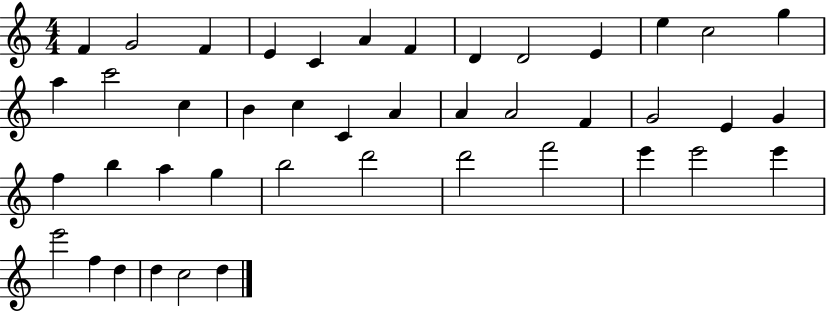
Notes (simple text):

F4/q G4/h F4/q E4/q C4/q A4/q F4/q D4/q D4/h E4/q E5/q C5/h G5/q A5/q C6/h C5/q B4/q C5/q C4/q A4/q A4/q A4/h F4/q G4/h E4/q G4/q F5/q B5/q A5/q G5/q B5/h D6/h D6/h F6/h E6/q E6/h E6/q E6/h F5/q D5/q D5/q C5/h D5/q